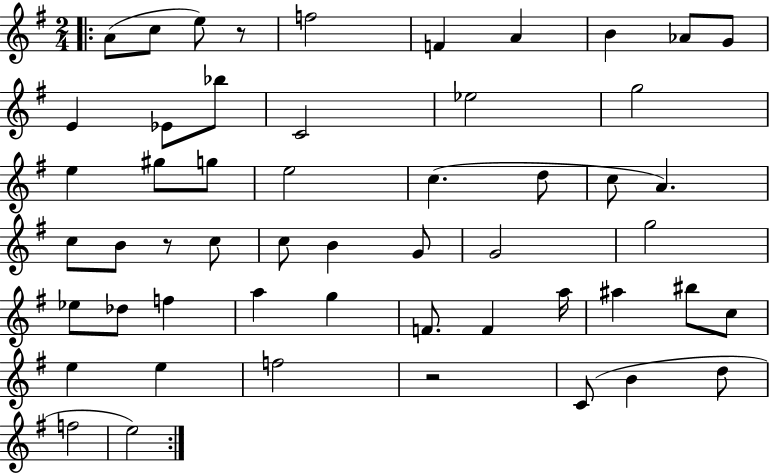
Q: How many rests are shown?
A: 3